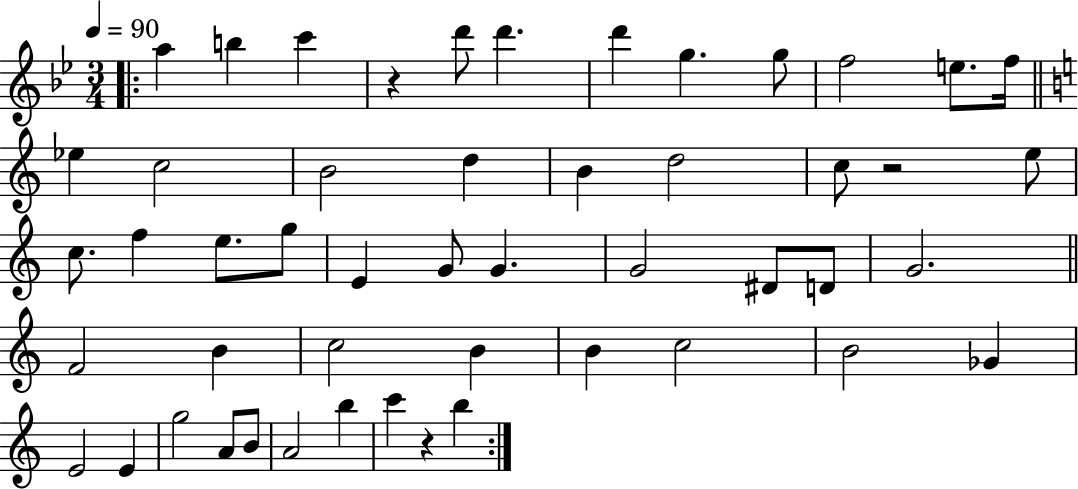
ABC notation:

X:1
T:
M:3/4
L:1/8
Q:1/4=90
K:Bb
|: a2 =b2 c'2 | z2 d' d'3 | d'2 g3 g | f4 =e3/2 f/2 ||
K:C
_e2 c4 | B4 d2 | B2 d4 | c z4 e |
c3/2 f2 e3/2 g | E2 G G3 | G4 ^D =D | G6 ||
K:C
F4 B2 | c4 B2 | B2 c4 | B4 _G2 |
E4 E2 | g4 A B | A4 b2 | c'2 z2 b2 :|